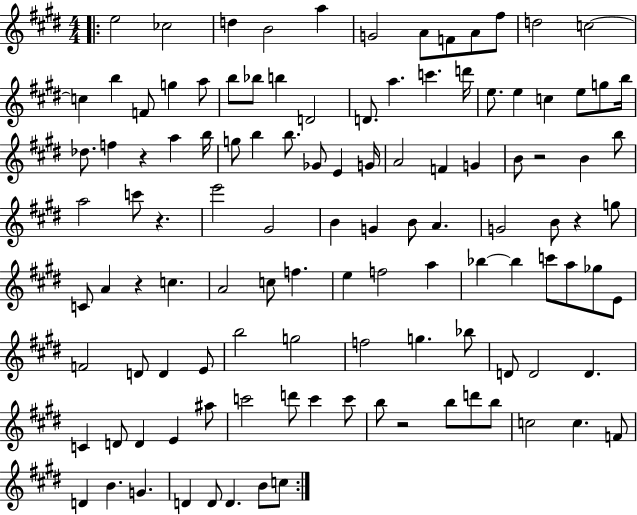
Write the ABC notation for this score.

X:1
T:
M:4/4
L:1/8
K:E
|: e4 _c4 | =d2 B4 a2 | =G4 A =F A ^f | =d4 =c4- |
=c2 b2 =F =g2 a | b _b =b2 =D4 | =D3/2 a3 =c'3 =d'/2 | e3/2 e2 =c2 e =g b/2 |
_d3/2 =f2 z2 a2 b/2 | =g b2 b3/2 _G E2 =G/2 | A4 =F2 =G2 | B z4 B2 b |
a4 =c' z3 | e'4 G4 | B2 =G2 B A3 | =G4 B z2 =g |
=C A2 z2 =c3 | A4 =c =f3 | e2 =f4 a2 | _b2- _b2 =c' a _g E |
=F4 =D =D2 E | b4 =g4 | =f4 =g3 _b | =D =D4 =D3 |
=C2 =D =D2 E2 ^a | =c'4 =d' =c'2 =c' | b z4 b =d' b | =c4 =c3 =F |
=D2 B3 =G3 | =D2 =D =D3 B =c :|